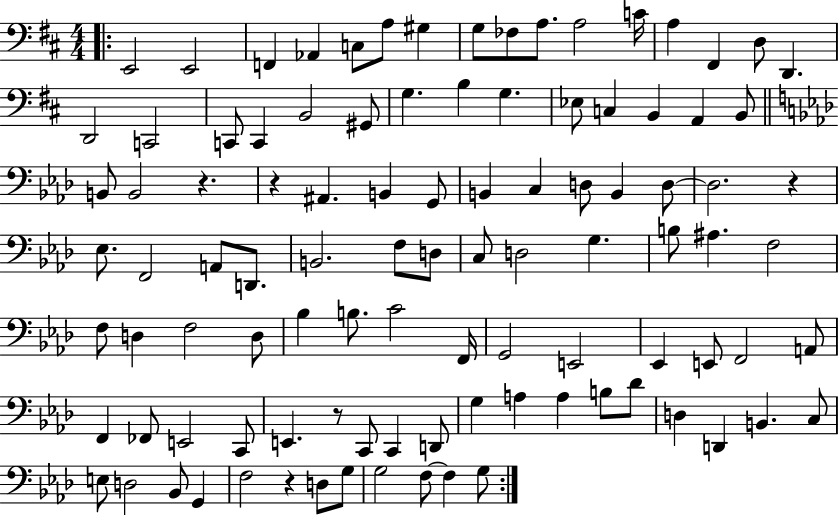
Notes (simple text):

E2/h E2/h F2/q Ab2/q C3/e A3/e G#3/q G3/e Fb3/e A3/e. A3/h C4/s A3/q F#2/q D3/e D2/q. D2/h C2/h C2/e C2/q B2/h G#2/e G3/q. B3/q G3/q. Eb3/e C3/q B2/q A2/q B2/e B2/e B2/h R/q. R/q A#2/q. B2/q G2/e B2/q C3/q D3/e B2/q D3/e D3/h. R/q Eb3/e. F2/h A2/e D2/e. B2/h. F3/e D3/e C3/e D3/h G3/q. B3/e A#3/q. F3/h F3/e D3/q F3/h D3/e Bb3/q B3/e. C4/h F2/s G2/h E2/h Eb2/q E2/e F2/h A2/e F2/q Fb2/e E2/h C2/e E2/q. R/e C2/e C2/q D2/e G3/q A3/q A3/q B3/e Db4/e D3/q D2/q B2/q. C3/e E3/e D3/h Bb2/e G2/q F3/h R/q D3/e G3/e G3/h F3/e F3/q G3/e